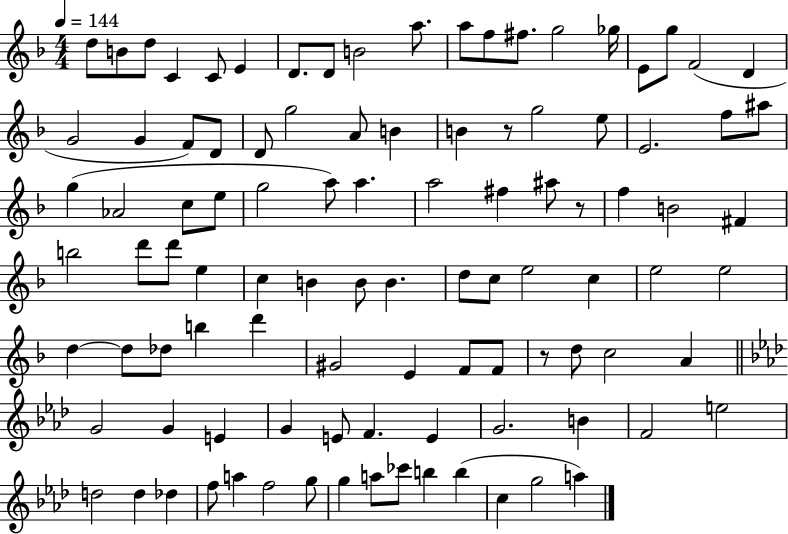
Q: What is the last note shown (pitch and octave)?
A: A5